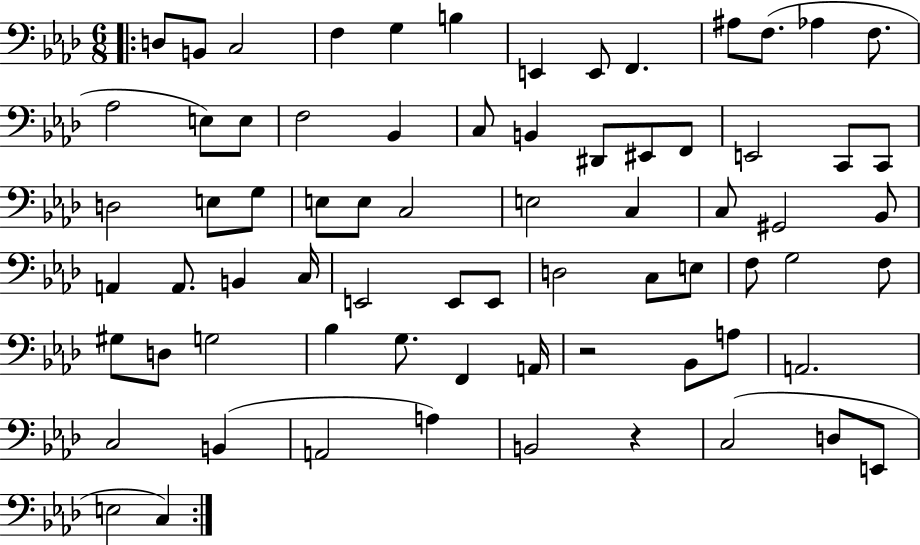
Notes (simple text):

D3/e B2/e C3/h F3/q G3/q B3/q E2/q E2/e F2/q. A#3/e F3/e. Ab3/q F3/e. Ab3/h E3/e E3/e F3/h Bb2/q C3/e B2/q D#2/e E#2/e F2/e E2/h C2/e C2/e D3/h E3/e G3/e E3/e E3/e C3/h E3/h C3/q C3/e G#2/h Bb2/e A2/q A2/e. B2/q C3/s E2/h E2/e E2/e D3/h C3/e E3/e F3/e G3/h F3/e G#3/e D3/e G3/h Bb3/q G3/e. F2/q A2/s R/h Bb2/e A3/e A2/h. C3/h B2/q A2/h A3/q B2/h R/q C3/h D3/e E2/e E3/h C3/q